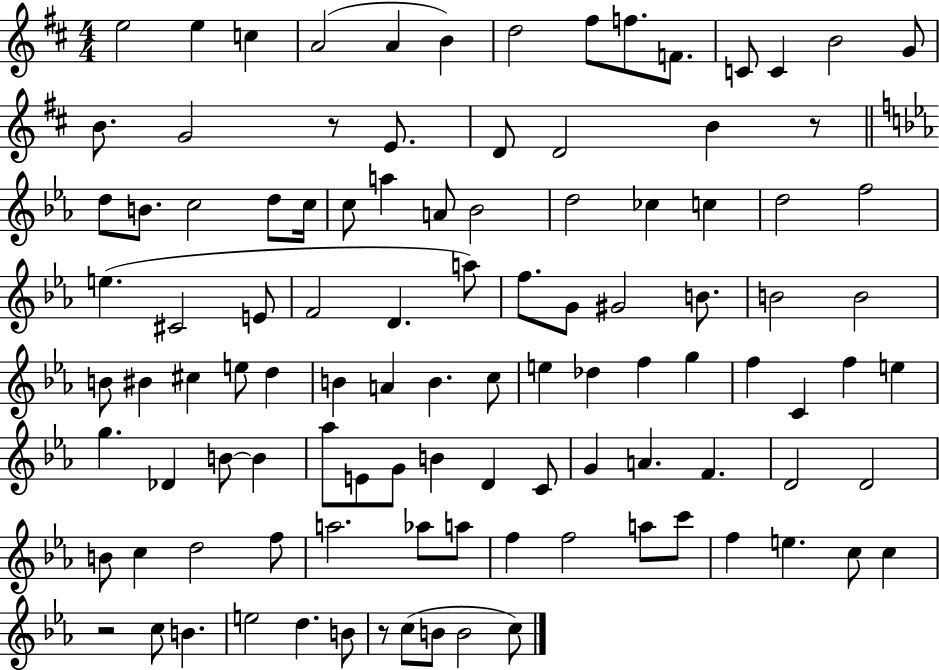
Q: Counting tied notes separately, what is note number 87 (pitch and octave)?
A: F5